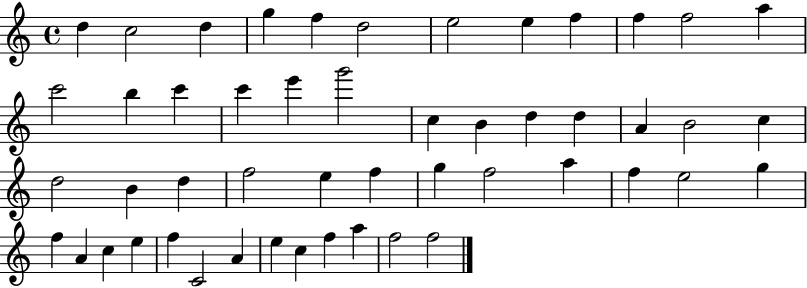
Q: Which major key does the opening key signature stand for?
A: C major